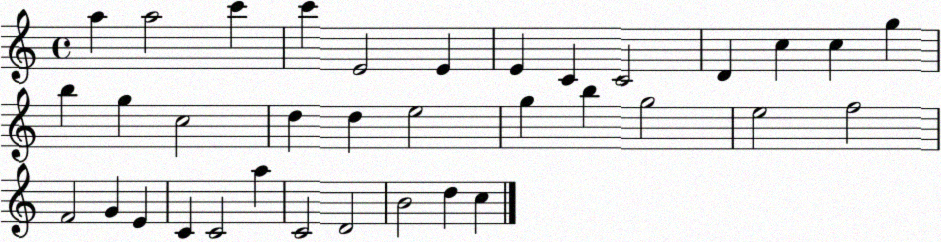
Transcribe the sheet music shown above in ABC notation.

X:1
T:
M:C
L:1/8
K:C
a2 a4 c'2 | c'2 E4 E2 | E2 C2 C4 | D2 c2 c2 g2 |
b2 g2 c4 | d2 d2 e4 | g2 b2 g4 | e4 f4 |
F4 G2 E2 | C2 C4 a2 | C4 D4 | B4 d2 c2 |]